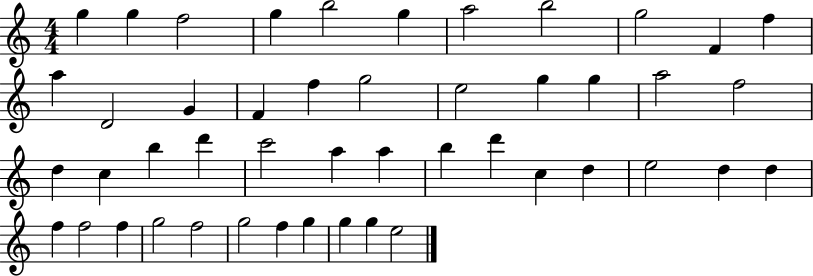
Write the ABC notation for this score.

X:1
T:
M:4/4
L:1/8
K:C
g2 g2 f4 | g2 b4 g2 | a4 b4 | g4 F2 f2 |
a2 D4 G2 | F2 f2 g4 | e4 g2 g2 | a4 f4 |
d2 c2 b2 d'2 | c'4 a2 a2 | b2 d'2 c2 d2 | e4 d2 d2 |
f2 f4 f2 | g4 f4 | g4 f2 g2 | g2 g2 e4 |]